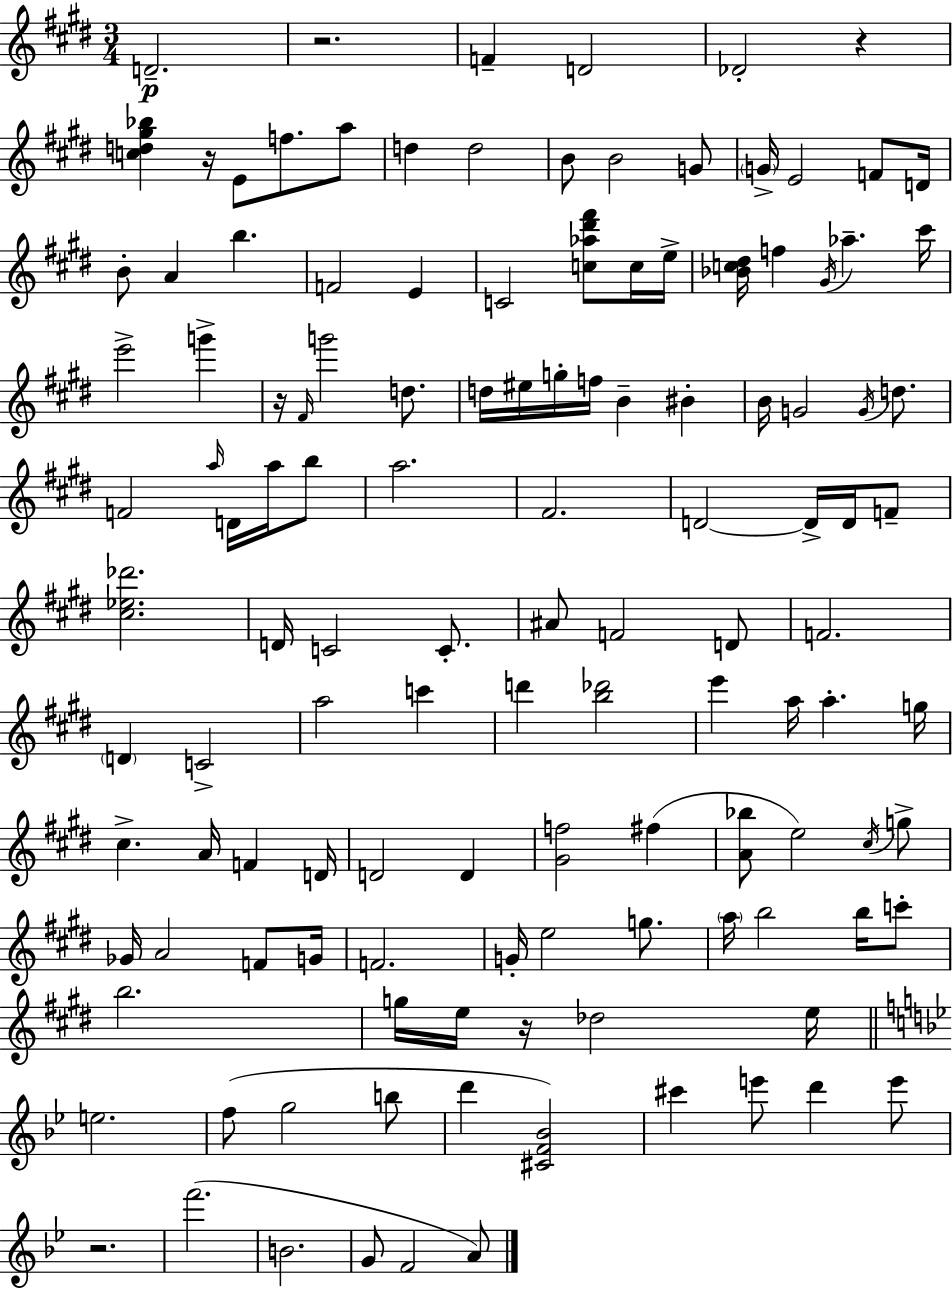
D4/h. R/h. F4/q D4/h Db4/h R/q [C5,D5,G#5,Bb5]/q R/s E4/e F5/e. A5/e D5/q D5/h B4/e B4/h G4/e G4/s E4/h F4/e D4/s B4/e A4/q B5/q. F4/h E4/q C4/h [C5,Ab5,D#6,F#6]/e C5/s E5/s [Bb4,C5,D#5]/s F5/q {G#4/s} Ab5/q. C#6/s E6/h G6/q R/s {F#4/s} G6/h D5/e. D5/s E#5/s G5/s F5/s B4/q B#4/q B4/s G4/h {G4/s} D5/e. F4/h {A5/s} D4/s A5/s B5/e A5/h. F#4/h. D4/h D4/s D4/s F4/e [C#5,Eb5,Db6]/h. D4/s C4/h C4/e. A#4/e F4/h D4/e F4/h. D4/q C4/h A5/h C6/q D6/q [B5,Db6]/h E6/q A5/s A5/q. G5/s C#5/q. A4/s F4/q D4/s D4/h D4/q [G#4,F5]/h F#5/q [A4,Bb5]/e E5/h {C#5/s} G5/e Gb4/s A4/h F4/e G4/s F4/h. G4/s E5/h G5/e. A5/s B5/h B5/s C6/e B5/h. G5/s E5/s R/s Db5/h E5/s E5/h. F5/e G5/h B5/e D6/q [C#4,F4,Bb4]/h C#6/q E6/e D6/q E6/e R/h. F6/h. B4/h. G4/e F4/h A4/e